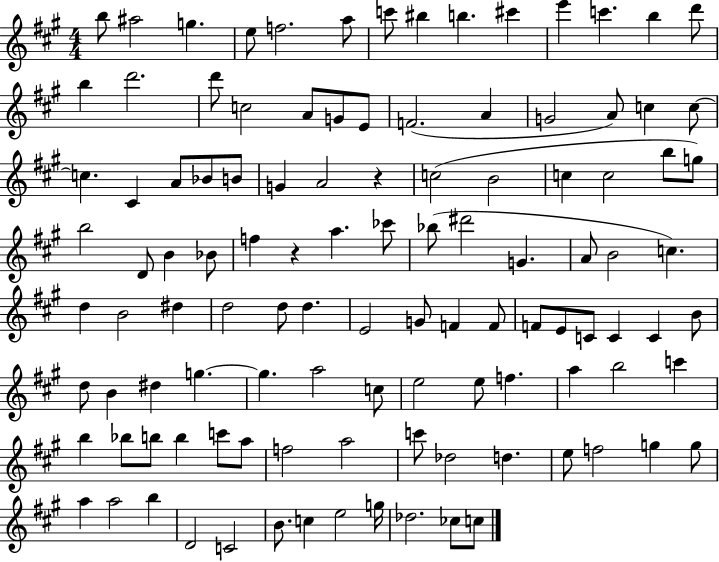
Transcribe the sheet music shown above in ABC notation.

X:1
T:
M:4/4
L:1/8
K:A
b ^a4 =g3 | e =f6 a | =c' ^b2 =b3 ^c'2 | e'2 =c'3 b2 d' |
b2 d'6 | d' =c4 A =G E | (=F6 A2 | =G4 A) =c2 =c- |
=c3 ^C2 A _B =B | =G2 A4 z2 | (=c4 B4 | =c2 =c4 b =g) |
b4 D B2 _B | =f2 z2 a3 _c' | (_b ^d'4 =G3 | A B4 =c3) |
d2 B4 ^d2 | d4 d d3 | E4 =G =F2 =F | =F E =C =C2 =C2 B |
d B2 ^d2 =g3- | =g3 a4 =c | e4 e =f3 | a2 b4 =c'2 |
b2 _b =b =b2 =c' a | =f4 a4 | =c' _d4 =d3 | e =f4 =g2 =g |
a2 a4 b2 | D4 =C4 | B3/2 =c2 e4 =g/2 | _d6 _c =c |]